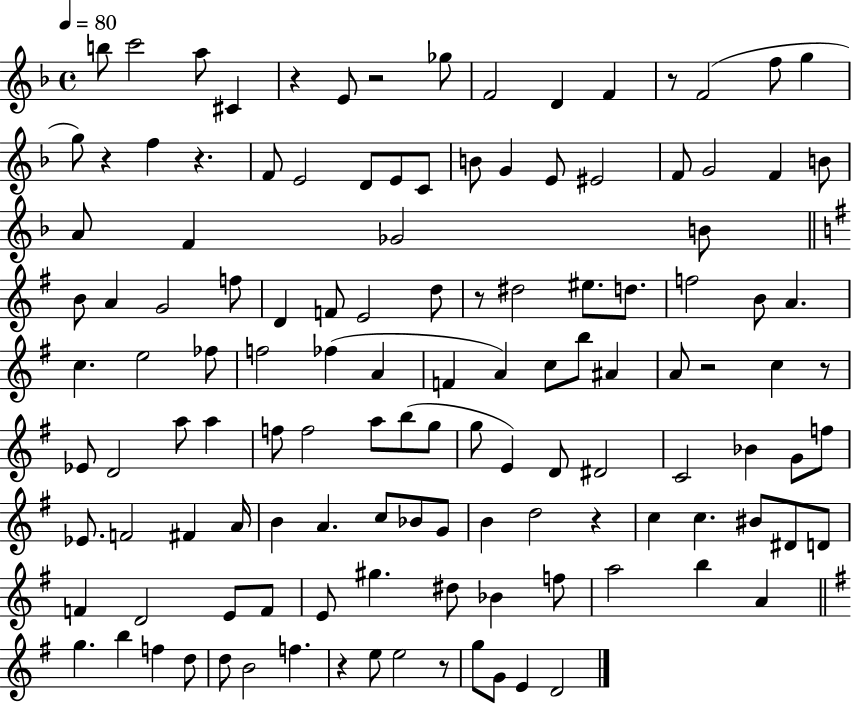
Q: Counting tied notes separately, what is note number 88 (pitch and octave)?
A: C5